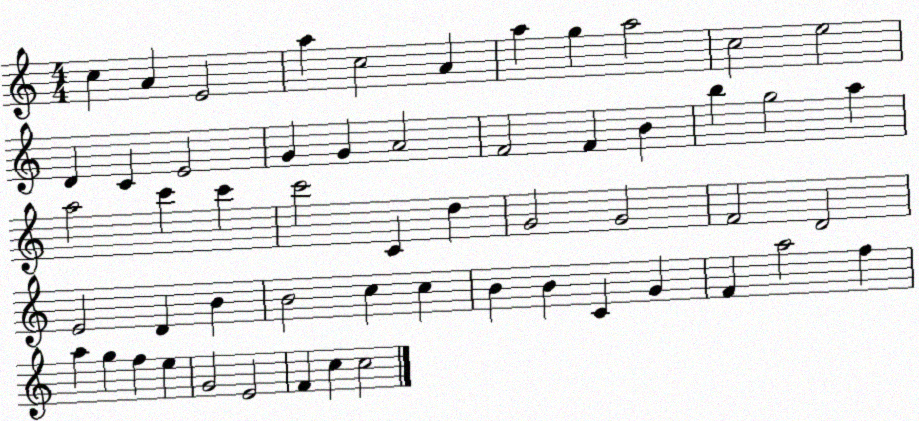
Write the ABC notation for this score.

X:1
T:
M:4/4
L:1/8
K:C
c2 A2 E4 | a2 c4 A2 | a2 g2 a4 | c4 e4 |
D2 C2 E4 | G2 G2 A4 | F4 F2 B2 | b2 g4 a2 |
a4 c'2 c'2 | c'4 C2 d2 | G4 G4 | F4 D4 |
E4 D2 B2 | B4 c2 c2 | B2 B2 C2 G2 | F2 a4 f2 |
a2 g2 f2 e2 | G4 E4 | F2 c2 c4 |]